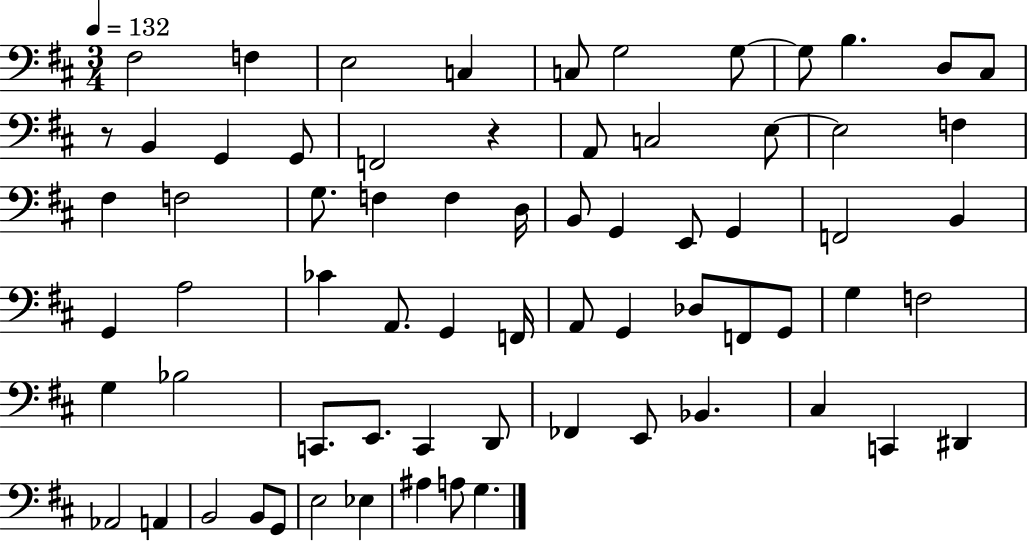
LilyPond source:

{
  \clef bass
  \numericTimeSignature
  \time 3/4
  \key d \major
  \tempo 4 = 132
  fis2 f4 | e2 c4 | c8 g2 g8~ | g8 b4. d8 cis8 | \break r8 b,4 g,4 g,8 | f,2 r4 | a,8 c2 e8~ | e2 f4 | \break fis4 f2 | g8. f4 f4 d16 | b,8 g,4 e,8 g,4 | f,2 b,4 | \break g,4 a2 | ces'4 a,8. g,4 f,16 | a,8 g,4 des8 f,8 g,8 | g4 f2 | \break g4 bes2 | c,8. e,8. c,4 d,8 | fes,4 e,8 bes,4. | cis4 c,4 dis,4 | \break aes,2 a,4 | b,2 b,8 g,8 | e2 ees4 | ais4 a8 g4. | \break \bar "|."
}